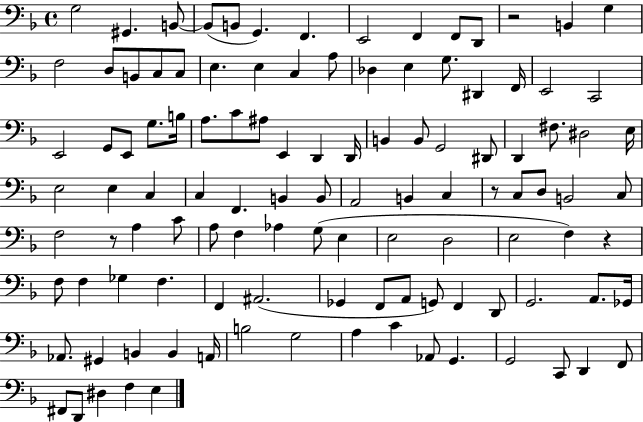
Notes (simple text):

G3/h G#2/q. B2/e B2/e B2/e G2/q. F2/q. E2/h F2/q F2/e D2/e R/h B2/q G3/q F3/h D3/e B2/e C3/e C3/e E3/q. E3/q C3/q A3/e Db3/q E3/q G3/e. D#2/q F2/s E2/h C2/h E2/h G2/e E2/e G3/e. B3/s A3/e. C4/e A#3/e E2/q D2/q D2/s B2/q B2/e G2/h D#2/e D2/q F#3/e. D#3/h E3/s E3/h E3/q C3/q C3/q F2/q. B2/q B2/e A2/h B2/q C3/q R/e C3/e D3/e B2/h C3/e F3/h R/e A3/q C4/e A3/e F3/q Ab3/q G3/e E3/q E3/h D3/h E3/h F3/q R/q F3/e F3/q Gb3/q F3/q. F2/q A#2/h. Gb2/q F2/e A2/e G2/e F2/q D2/e G2/h. A2/e. Gb2/s Ab2/e. G#2/q B2/q B2/q A2/s B3/h G3/h A3/q C4/q Ab2/e G2/q. G2/h C2/e D2/q F2/e F#2/e D2/e D#3/q F3/q E3/q